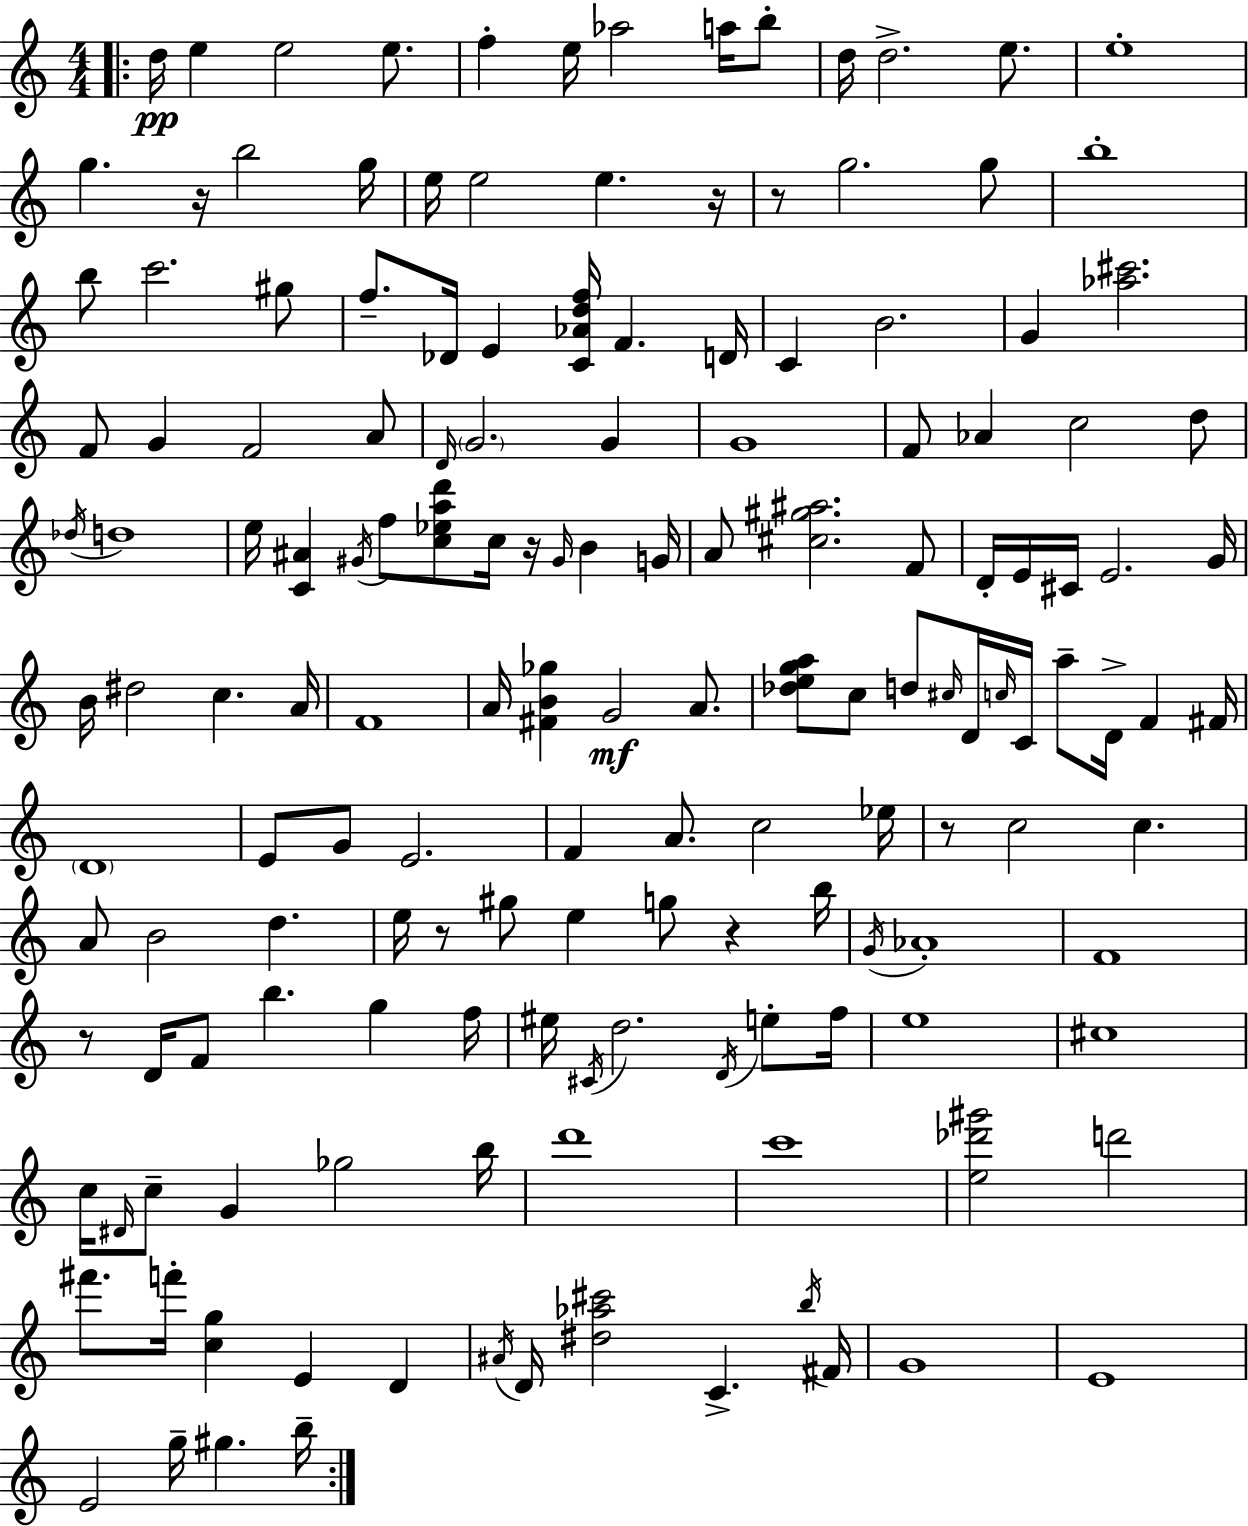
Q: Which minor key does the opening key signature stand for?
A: A minor